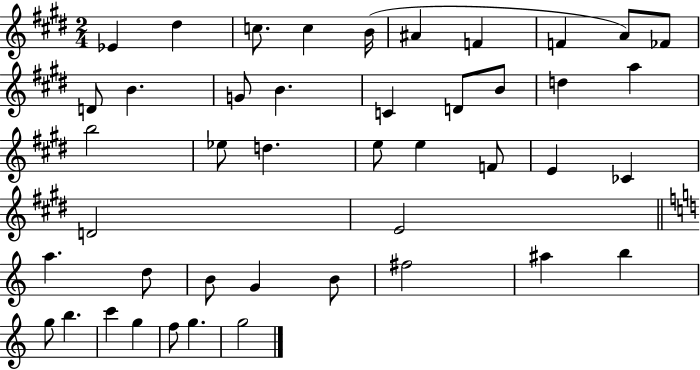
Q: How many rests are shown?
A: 0